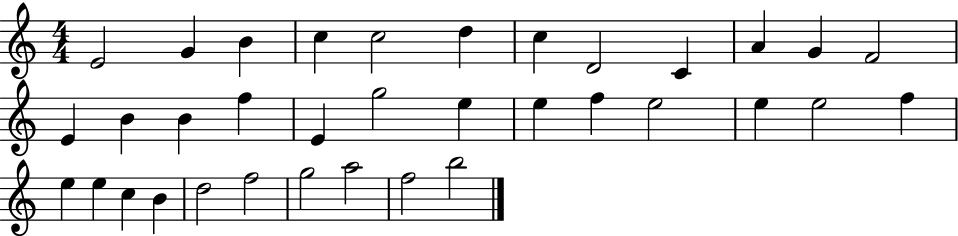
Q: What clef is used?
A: treble